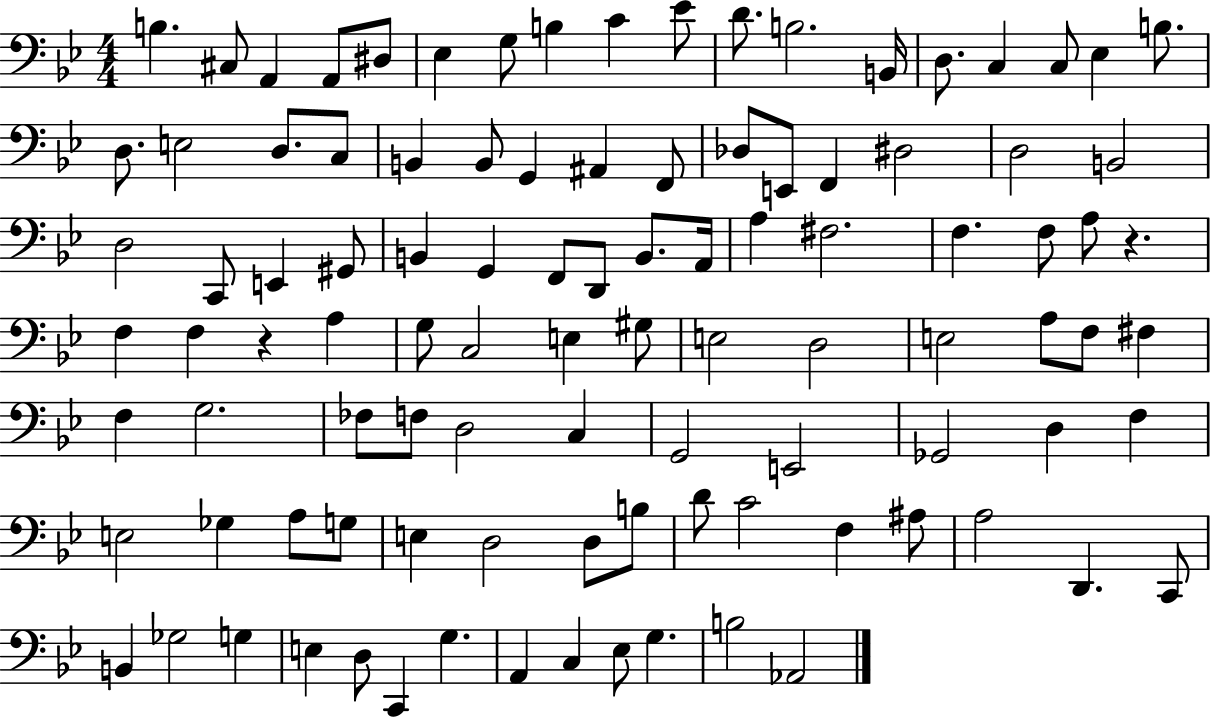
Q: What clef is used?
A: bass